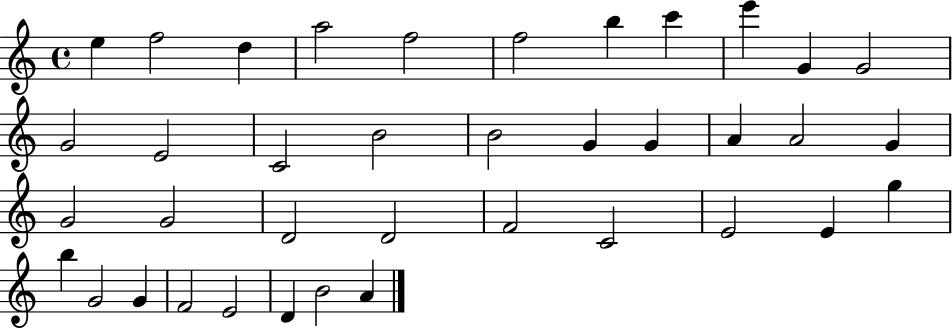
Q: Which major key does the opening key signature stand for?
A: C major